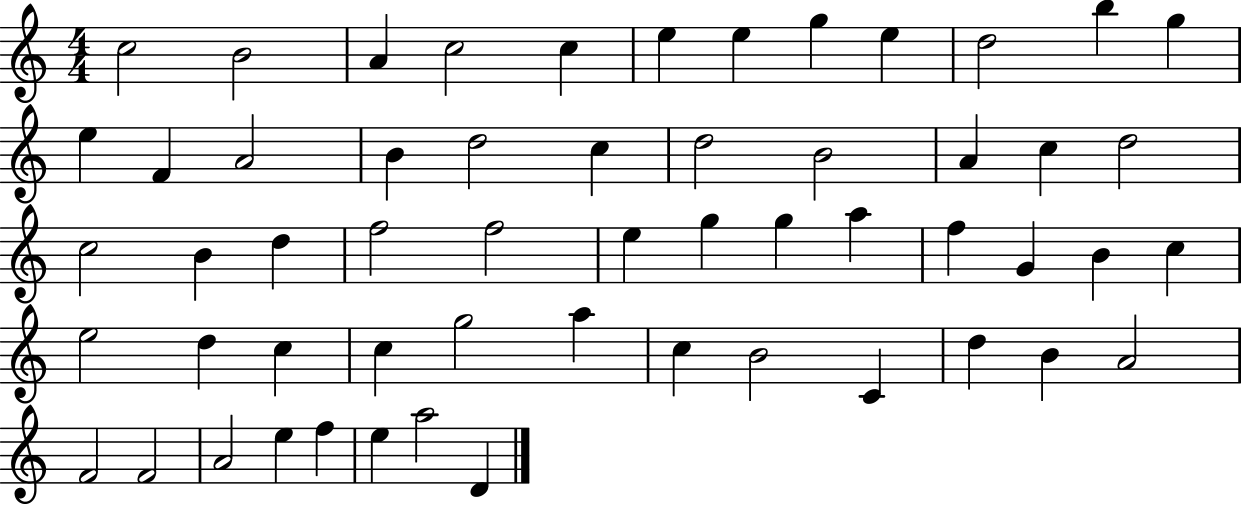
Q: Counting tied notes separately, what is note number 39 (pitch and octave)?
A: C5